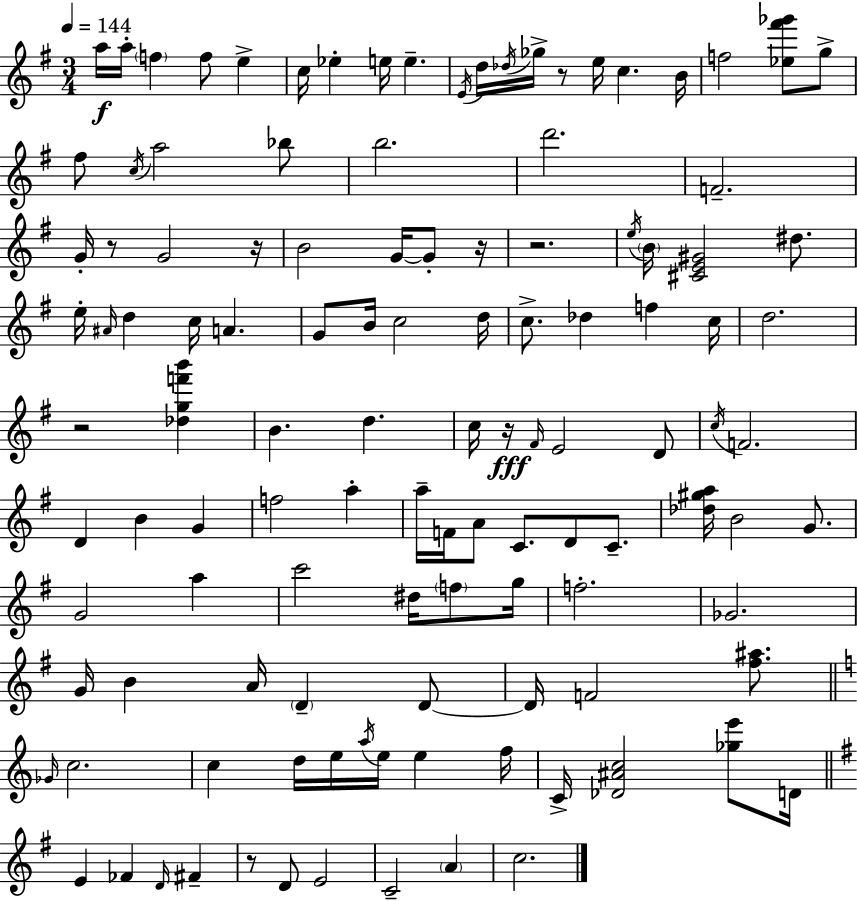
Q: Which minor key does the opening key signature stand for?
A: E minor